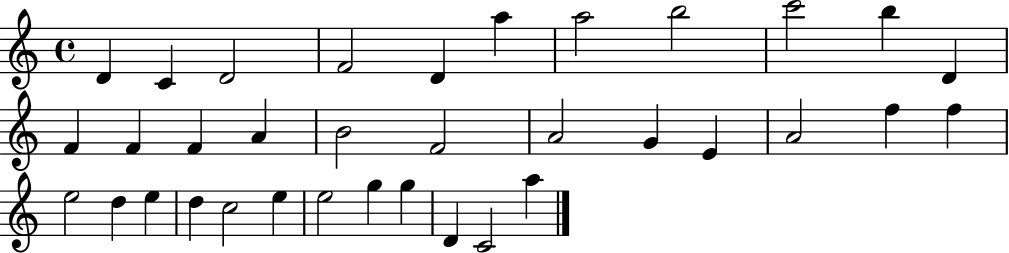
X:1
T:
M:C
L:1/8
K:C
D2 C2 D4 | F4 D2 a2 | a4 b4 | c'4 b2 D2 |
F2 F2 F2 A2 | B4 F4 | A4 G2 E2 | A4 f2 f2 |
e4 d2 e2 | d2 c4 e2 | e4 g2 g2 | D2 C4 a2 |]